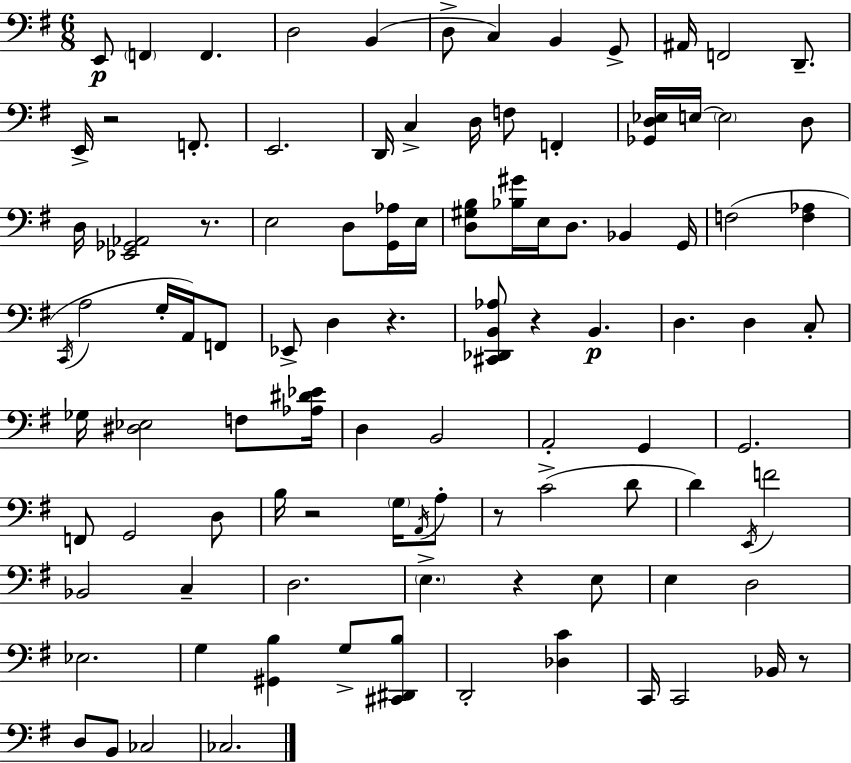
E2/e F2/q F2/q. D3/h B2/q D3/e C3/q B2/q G2/e A#2/s F2/h D2/e. E2/s R/h F2/e. E2/h. D2/s C3/q D3/s F3/e F2/q [Gb2,D3,Eb3]/s E3/s E3/h D3/e D3/s [Eb2,Gb2,Ab2]/h R/e. E3/h D3/e [G2,Ab3]/s E3/s [D3,G#3,B3]/e [Bb3,G#4]/s E3/s D3/e. Bb2/q G2/s F3/h [F3,Ab3]/q {C2/s} A3/h G3/s A2/s F2/e Eb2/e D3/q R/q. [C#2,Db2,B2,Ab3]/e R/q B2/q. D3/q. D3/q C3/e Gb3/s [D#3,Eb3]/h F3/e [Ab3,D#4,Eb4]/s D3/q B2/h A2/h G2/q G2/h. F2/e G2/h D3/e B3/s R/h G3/s {A2/s} A3/e R/e C4/h D4/e D4/q {E2/s} F4/h Bb2/h C3/q D3/h. E3/q. R/q E3/e E3/q D3/h Eb3/h. G3/q [G#2,B3]/q G3/e [C#2,D#2,B3]/e D2/h [Db3,C4]/q C2/s C2/h Bb2/s R/e D3/e B2/e Cb3/h Cb3/h.